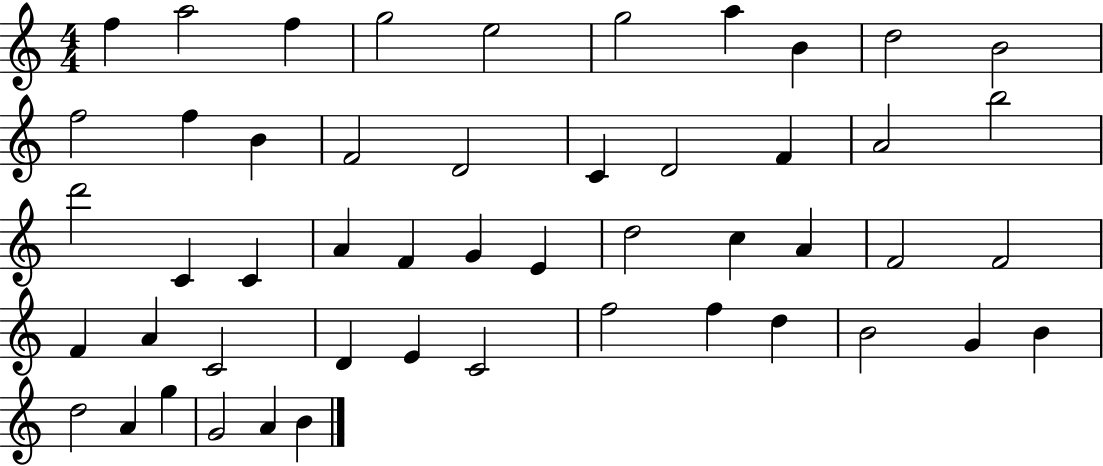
{
  \clef treble
  \numericTimeSignature
  \time 4/4
  \key c \major
  f''4 a''2 f''4 | g''2 e''2 | g''2 a''4 b'4 | d''2 b'2 | \break f''2 f''4 b'4 | f'2 d'2 | c'4 d'2 f'4 | a'2 b''2 | \break d'''2 c'4 c'4 | a'4 f'4 g'4 e'4 | d''2 c''4 a'4 | f'2 f'2 | \break f'4 a'4 c'2 | d'4 e'4 c'2 | f''2 f''4 d''4 | b'2 g'4 b'4 | \break d''2 a'4 g''4 | g'2 a'4 b'4 | \bar "|."
}